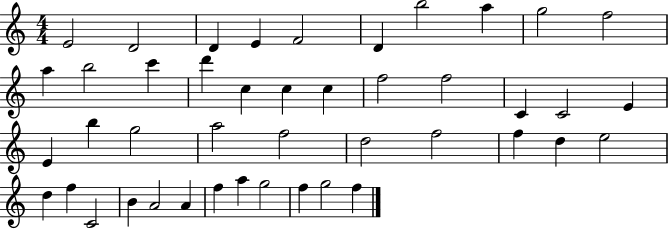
E4/h D4/h D4/q E4/q F4/h D4/q B5/h A5/q G5/h F5/h A5/q B5/h C6/q D6/q C5/q C5/q C5/q F5/h F5/h C4/q C4/h E4/q E4/q B5/q G5/h A5/h F5/h D5/h F5/h F5/q D5/q E5/h D5/q F5/q C4/h B4/q A4/h A4/q F5/q A5/q G5/h F5/q G5/h F5/q